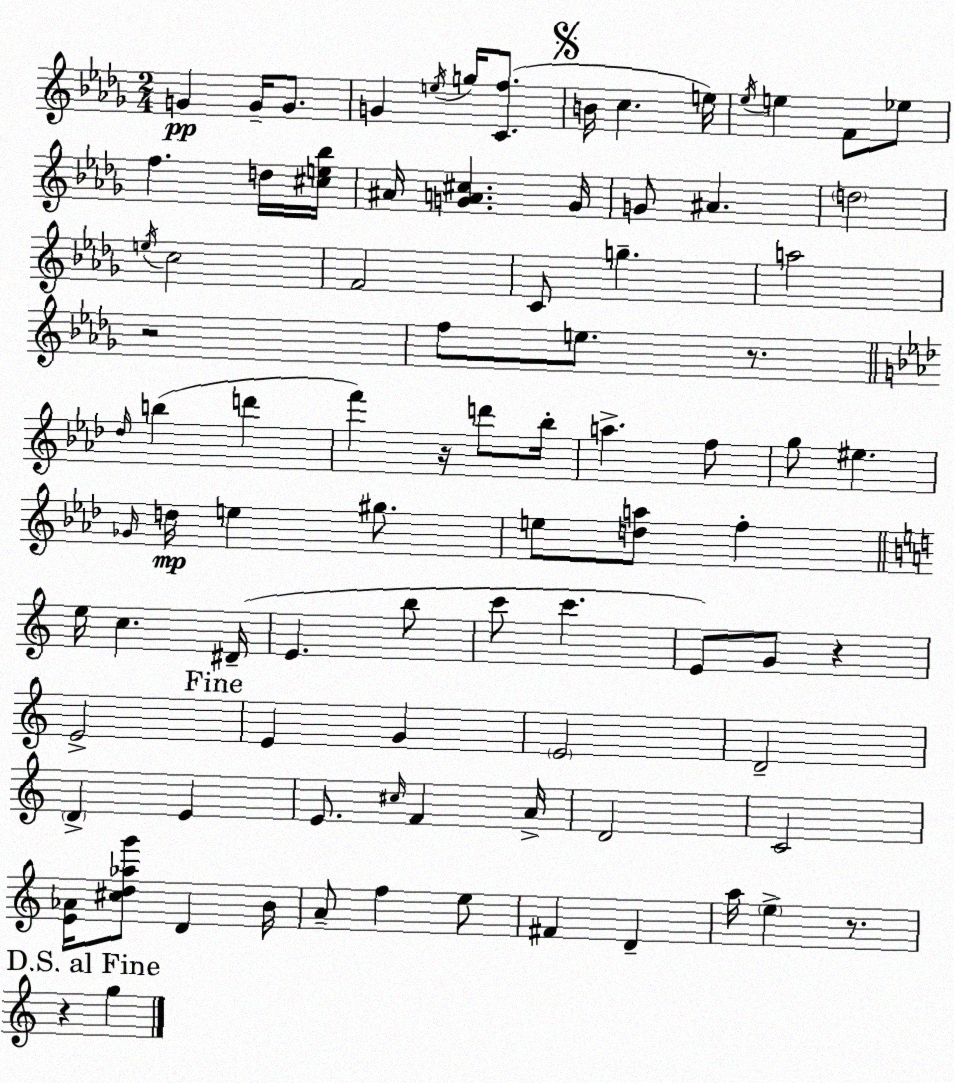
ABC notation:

X:1
T:
M:2/4
L:1/8
K:Bbm
!pp!=G2 !tenuto!=G/2 =G3/2 | =G2 {/=e/2} =g/2 ([Cf]3/2 !segno!| =B/2 c3 =e/2) | {/e/2} =e2 F _e |
f3 =d/2 [^c=eb]/2 | ^A/2 [=G=A^c]3 =G/2 | =G ^A3 | =d4 |
{/=e/2} c4 | F4 | C !tenuto!=g3 | =a4 |
z4 | f =e3/2 z3/2 ||
K:Fm
{d/2} (=b2 =d'2 | f'2) z/2 =d' .b/2 | !accent!=a3 f | g ^e3 |
{_G/2} !mp!=d/2 =e2 ^g3/2 | =e [=d=a] .f2 ||
K:Am
e/2 c3 (!tenuto!^D/2 | E3 b | c' c'3 | E) G z2 |
!accent!E4 "^Fine"| E2 G2 | E4 | !tenuto!D4 |
!accent!D2 E2 | E3/2 {^c/2} F2 !accent!A/2 | D4 | C4 |
[E_A]/2 [^cd_ag'] D2 B/2 | !tenuto!A f2 e | ^F2 !tenuto!D2 | a/2 !accent!e2 z3/2 |
z2 g2 "^D.S. al Fine"|]